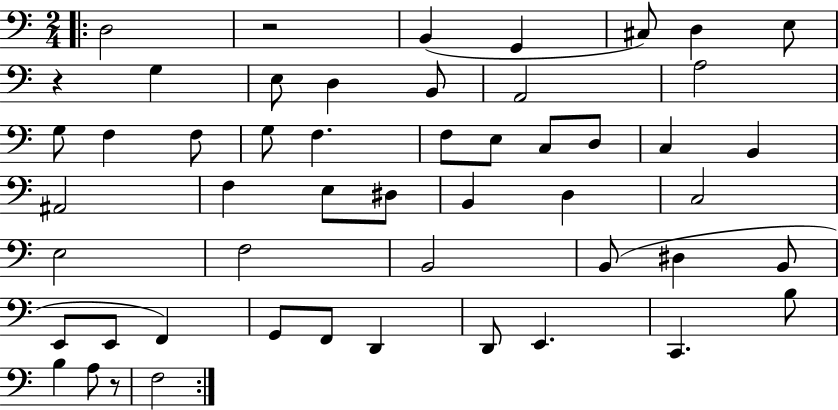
X:1
T:
M:2/4
L:1/8
K:C clef=bass
|: D,4 | z4 | (B,,2 G,,2 | ^C,) D,2 E, |
z2 G,2 | E, D,2 B,, | A,,4 | A,4 |
G, F,2 F, | G, F,3 | F, E, C, D, | C,2 B,,2 |
^A,,4 | F,2 E, ^D, | B,,2 D,2 | C,4 |
E,4 | F,4 | B,,4 | (B,, ^D,2 B,, |
E,, E,, F,,2) | G,, F,, D,,2 | D,, E,,3 | C,,3 B, |
B,2 A, z | F,4 :|